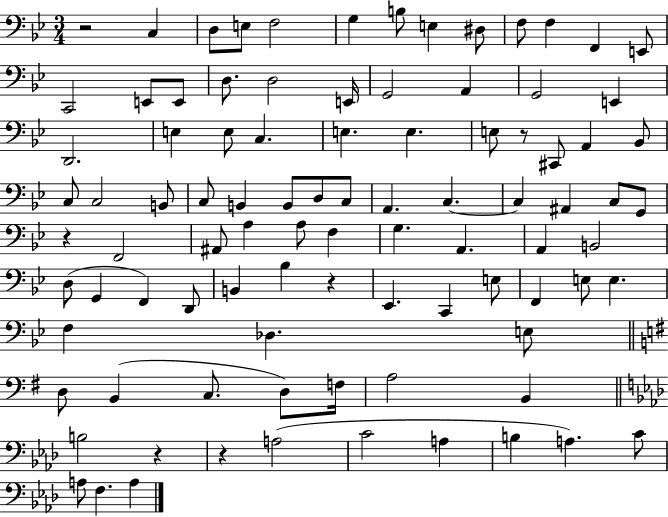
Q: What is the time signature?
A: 3/4